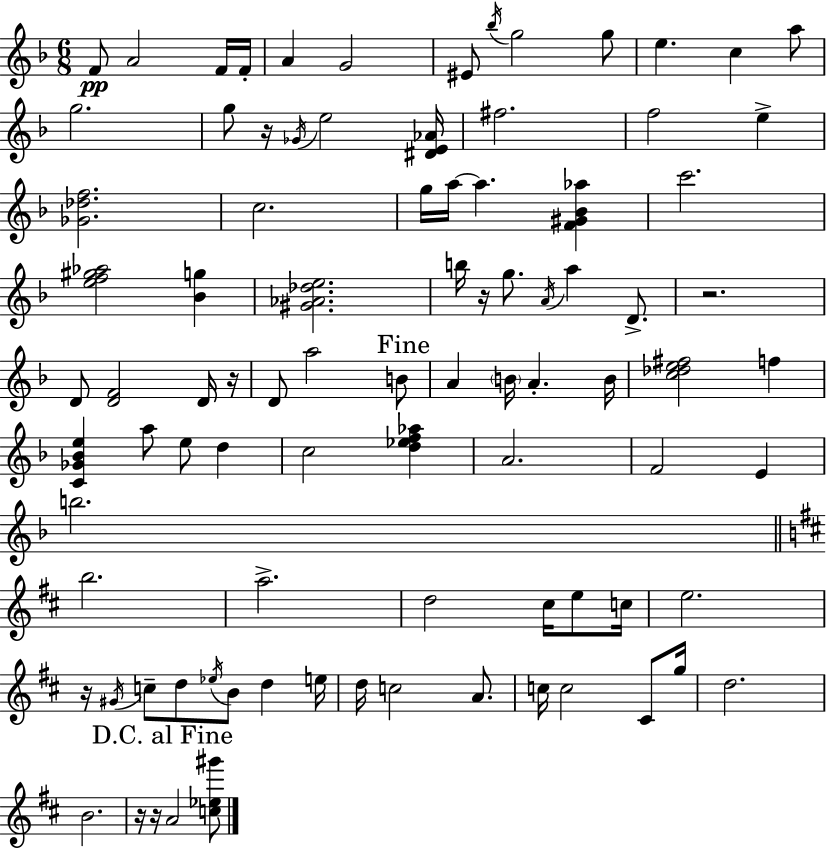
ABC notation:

X:1
T:
M:6/8
L:1/8
K:F
!pp!F A4 F/2 .F/2 | A2 G4 | ^E {/b/2} g4 g | e3 c2 a |
g6 | g z/2 {/_G/2} e4 [^DE_A]/2 | ^f6 | f4 !accent!e2 |
[_G_df]6 | c6 | g/2 a/2- a3 [F^GB_a]2 | c'6 |
[ef^g_a]4 [B=g]2 | [^G_A_de]6 | =b/2 z/2 g3/2 {/A/2} a2 !accent!D3/2 | z6 |
D [DF]4 D/2 z/2 | D a4 =B "^Fine"| A2 =B/2 .A3 =B/2 | [c_de^f]4 =f2 |
[C_GBe]2 a e d2 | c4 [d_ef_a]2 | A6 | F4 E2 |
=b6 ||
K:D
b6 | !accent!a6 | d4 c/2 e =c/2 | e6 |
z/2 {/^G/2} !tenuto!=c d {/_e/2} B d2 =e/2 | d/2 =c4 A3/2 | =c/2 =c4 ^C g/2 | d6 |
B6 | z/2 z/2 A4 [=c_e^g'] "^D.C. al Fine"|]